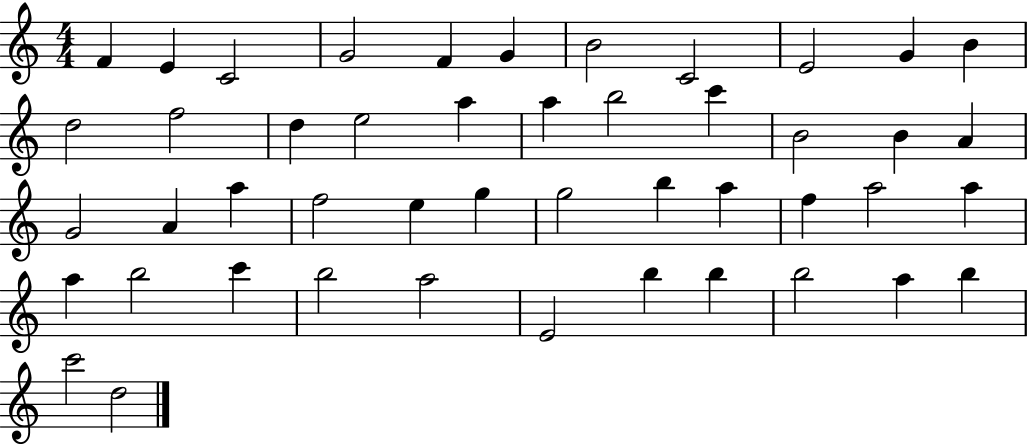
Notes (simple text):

F4/q E4/q C4/h G4/h F4/q G4/q B4/h C4/h E4/h G4/q B4/q D5/h F5/h D5/q E5/h A5/q A5/q B5/h C6/q B4/h B4/q A4/q G4/h A4/q A5/q F5/h E5/q G5/q G5/h B5/q A5/q F5/q A5/h A5/q A5/q B5/h C6/q B5/h A5/h E4/h B5/q B5/q B5/h A5/q B5/q C6/h D5/h